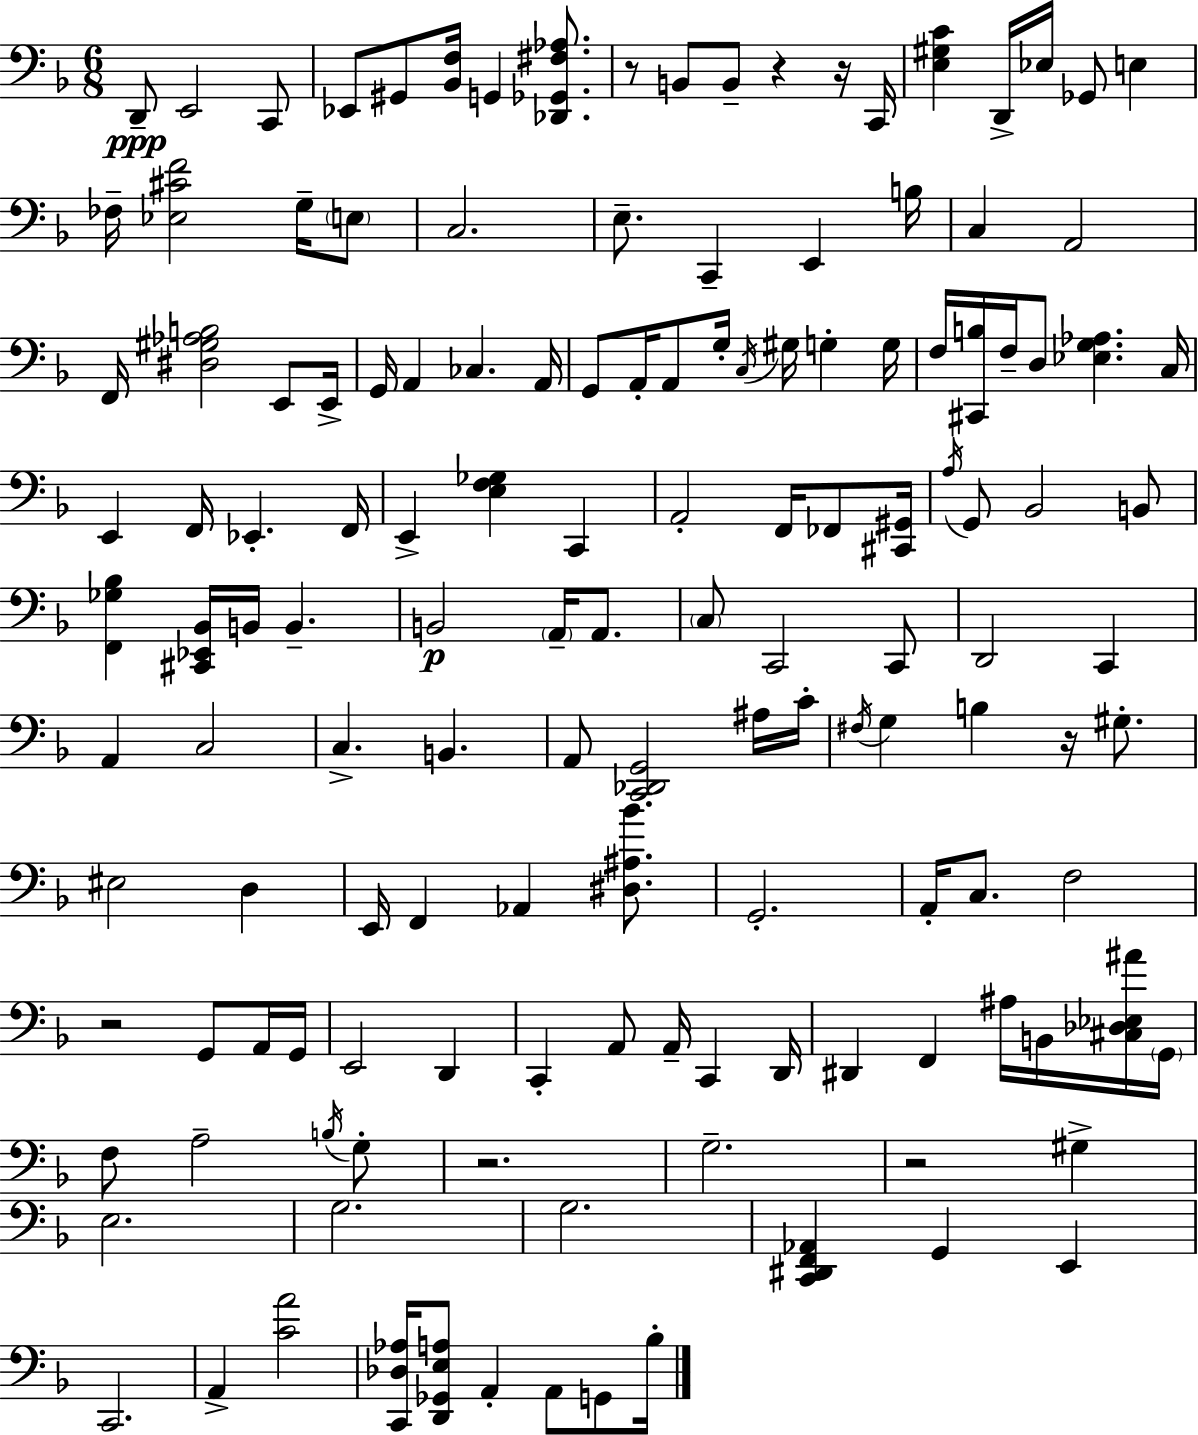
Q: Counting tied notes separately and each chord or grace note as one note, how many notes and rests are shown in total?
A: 142